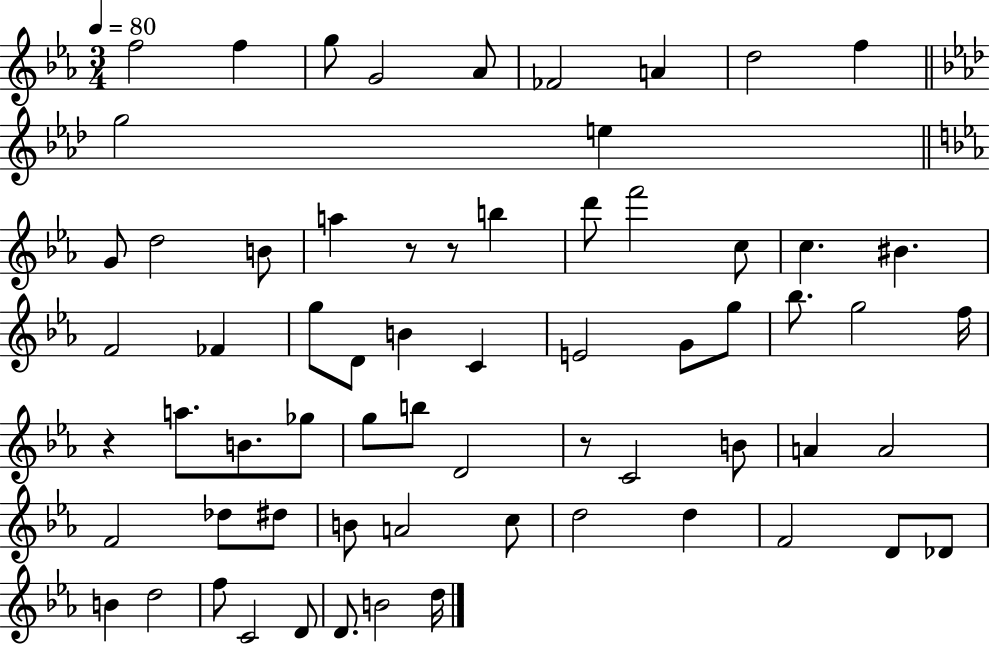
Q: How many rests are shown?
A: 4